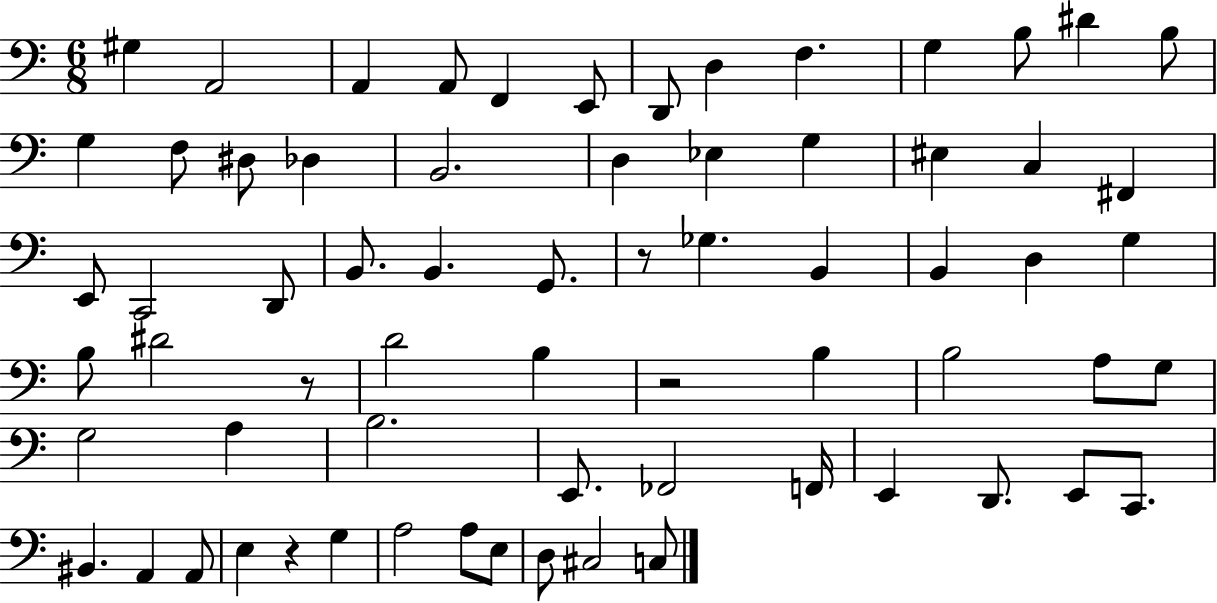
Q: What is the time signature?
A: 6/8